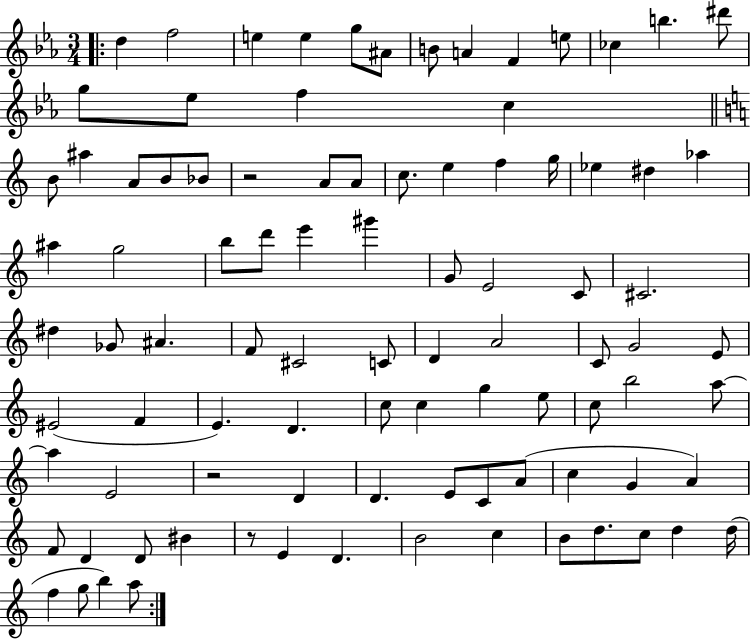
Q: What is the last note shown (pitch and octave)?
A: A5